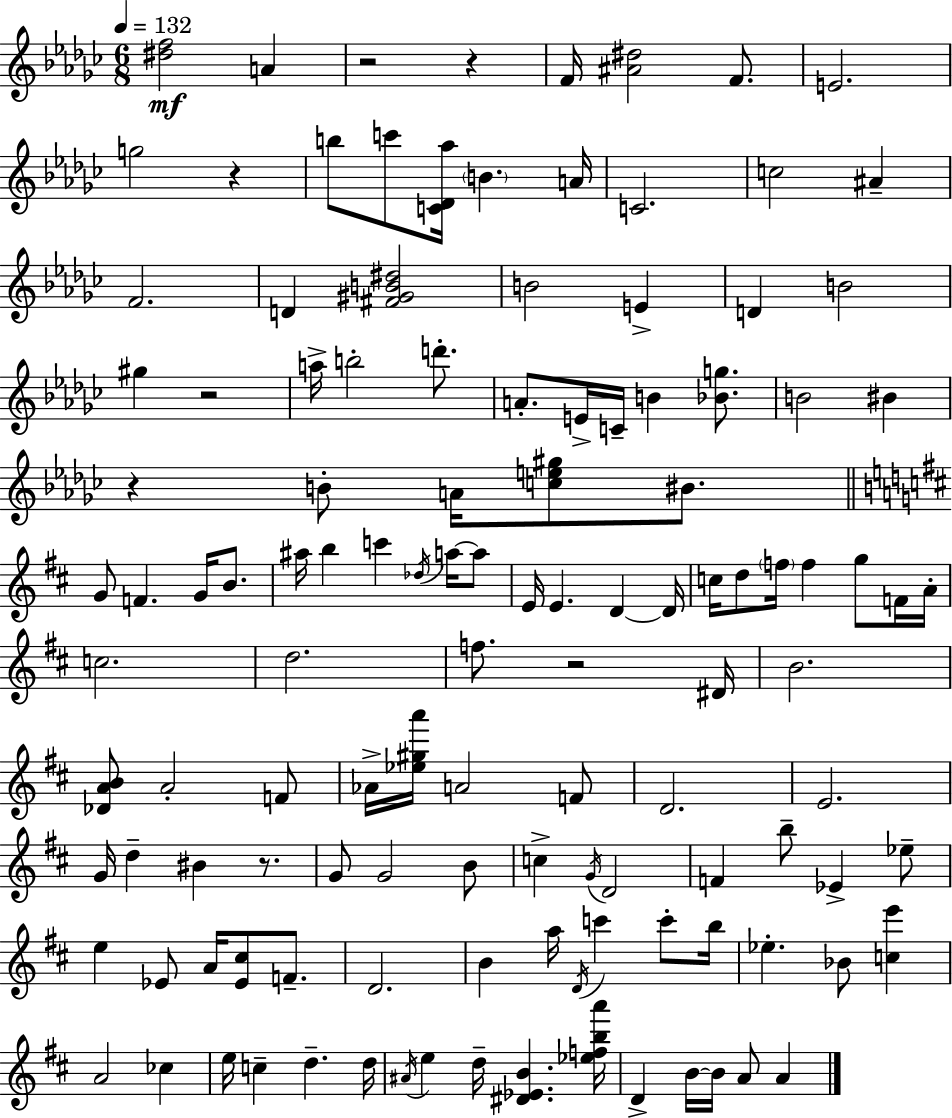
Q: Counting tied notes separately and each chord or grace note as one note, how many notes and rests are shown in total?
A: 123